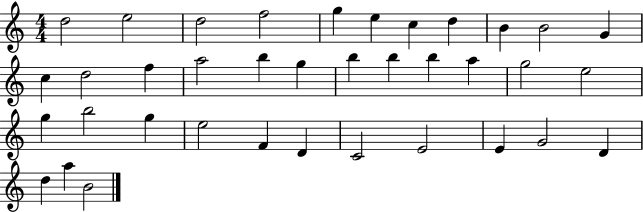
{
  \clef treble
  \numericTimeSignature
  \time 4/4
  \key c \major
  d''2 e''2 | d''2 f''2 | g''4 e''4 c''4 d''4 | b'4 b'2 g'4 | \break c''4 d''2 f''4 | a''2 b''4 g''4 | b''4 b''4 b''4 a''4 | g''2 e''2 | \break g''4 b''2 g''4 | e''2 f'4 d'4 | c'2 e'2 | e'4 g'2 d'4 | \break d''4 a''4 b'2 | \bar "|."
}